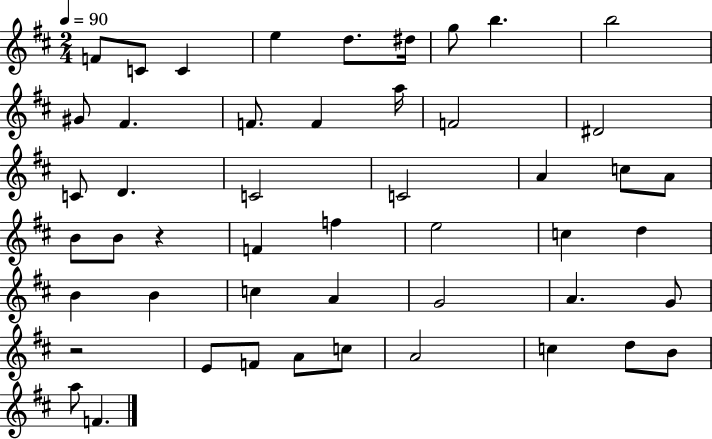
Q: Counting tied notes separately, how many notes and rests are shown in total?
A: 49